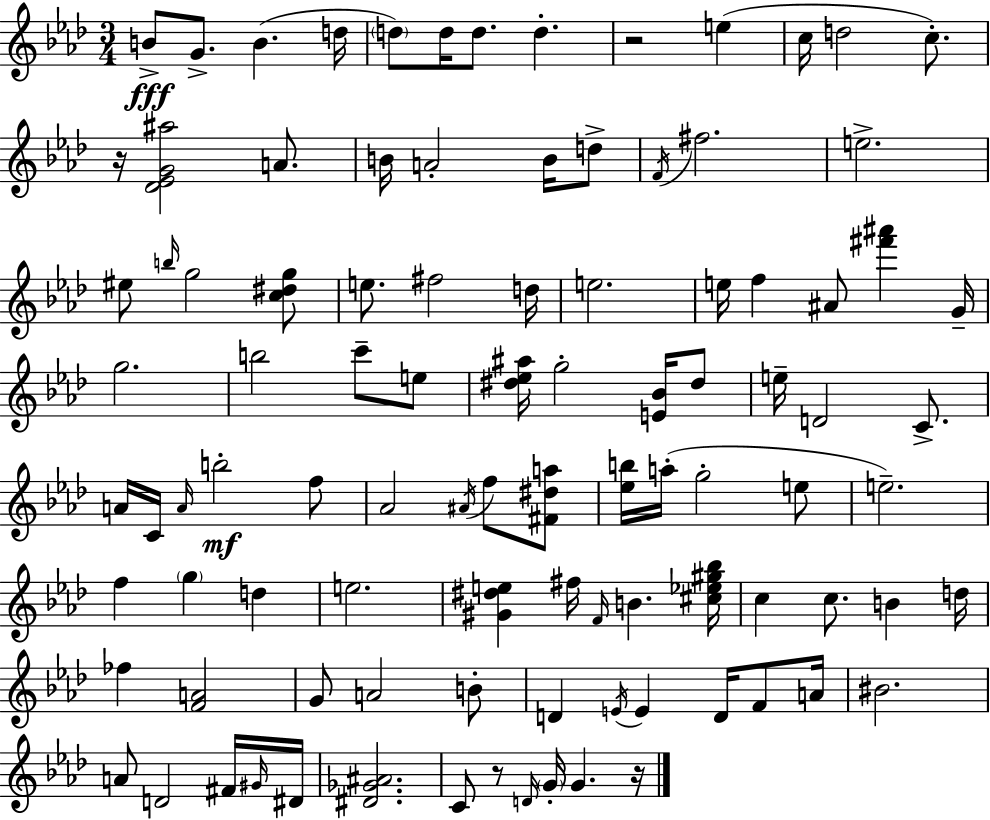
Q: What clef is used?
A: treble